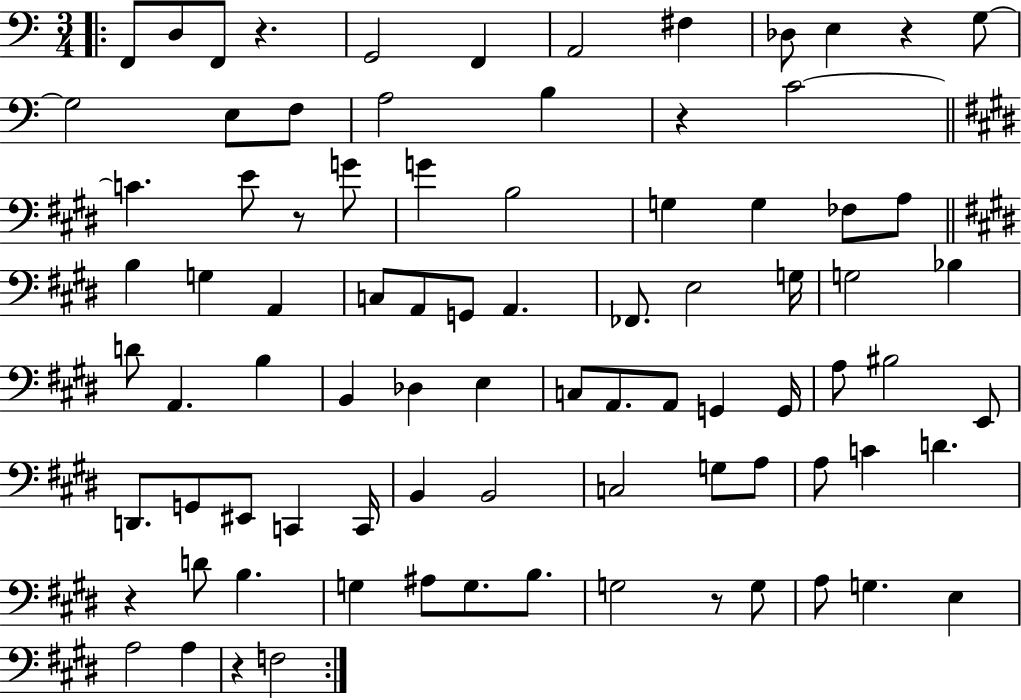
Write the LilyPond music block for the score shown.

{
  \clef bass
  \numericTimeSignature
  \time 3/4
  \key c \major
  \repeat volta 2 { \bar ".|:" f,8 d8 f,8 r4. | g,2 f,4 | a,2 fis4 | des8 e4 r4 g8~ | \break g2 e8 f8 | a2 b4 | r4 c'2~ | \bar "||" \break \key e \major c'4. e'8 r8 g'8 | g'4 b2 | g4 g4 fes8 a8 | \bar "||" \break \key e \major b4 g4 a,4 | c8 a,8 g,8 a,4. | fes,8. e2 g16 | g2 bes4 | \break d'8 a,4. b4 | b,4 des4 e4 | c8 a,8. a,8 g,4 g,16 | a8 bis2 e,8 | \break d,8. g,8 eis,8 c,4 c,16 | b,4 b,2 | c2 g8 a8 | a8 c'4 d'4. | \break r4 d'8 b4. | g4 ais8 g8. b8. | g2 r8 g8 | a8 g4. e4 | \break a2 a4 | r4 f2 | }
}